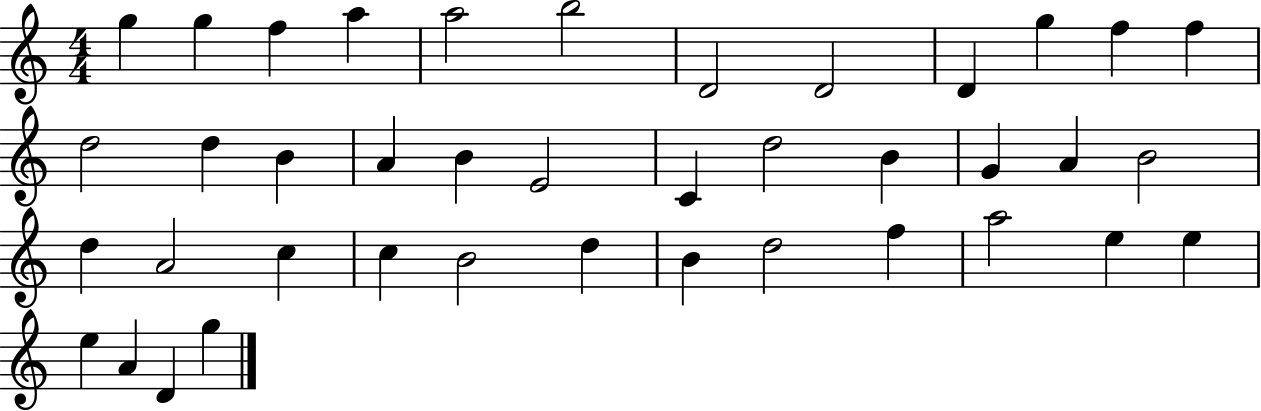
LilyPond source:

{
  \clef treble
  \numericTimeSignature
  \time 4/4
  \key c \major
  g''4 g''4 f''4 a''4 | a''2 b''2 | d'2 d'2 | d'4 g''4 f''4 f''4 | \break d''2 d''4 b'4 | a'4 b'4 e'2 | c'4 d''2 b'4 | g'4 a'4 b'2 | \break d''4 a'2 c''4 | c''4 b'2 d''4 | b'4 d''2 f''4 | a''2 e''4 e''4 | \break e''4 a'4 d'4 g''4 | \bar "|."
}